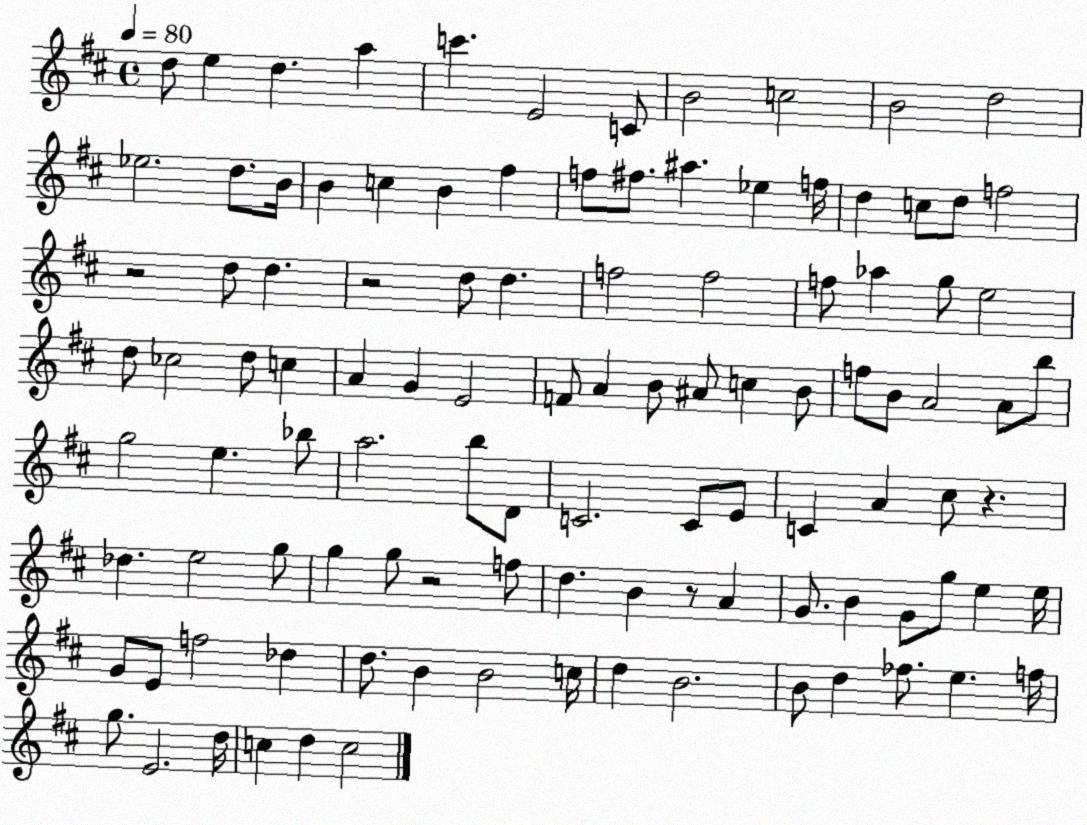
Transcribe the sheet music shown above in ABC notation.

X:1
T:
M:C
L:1/8
Q:1/4=80
K:D
d e2 d3 a2 | =c'3 E4 =C | B4 =c4 | B4 d4 |
_e6 d3/2 B/2 | B2 =c2 B2 f2 | =f ^f3/2 ^a3 _e2 =f/2 | d2 =c d =f4 |
z4 d d3 | z4 d d3 | =f4 =f4 | =f _a2 g e4 |
d _c4 d =c2 | A2 G2 E4 | =F A2 B ^A =c2 B | =f B A4 A b |
g4 e3 _b | a6 b D | =C6 =C E | =C2 A2 ^c z3 |
_d3 e4 g | g2 g z4 =f | d3 B2 z A2 | G3/2 B2 G g e2 e/2 |
G E =f4 _d2 | d3/2 B2 B4 =c/2 | d2 B6 | B d2 _f3/2 e3 =f/2 |
g3/2 E6 d/2 | =c2 d2 =c4 |]